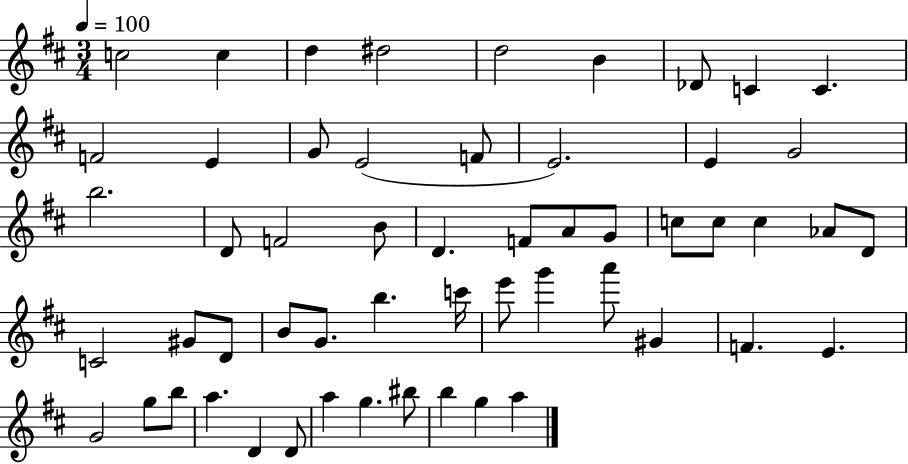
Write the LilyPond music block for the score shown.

{
  \clef treble
  \numericTimeSignature
  \time 3/4
  \key d \major
  \tempo 4 = 100
  c''2 c''4 | d''4 dis''2 | d''2 b'4 | des'8 c'4 c'4. | \break f'2 e'4 | g'8 e'2( f'8 | e'2.) | e'4 g'2 | \break b''2. | d'8 f'2 b'8 | d'4. f'8 a'8 g'8 | c''8 c''8 c''4 aes'8 d'8 | \break c'2 gis'8 d'8 | b'8 g'8. b''4. c'''16 | e'''8 g'''4 a'''8 gis'4 | f'4. e'4. | \break g'2 g''8 b''8 | a''4. d'4 d'8 | a''4 g''4. bis''8 | b''4 g''4 a''4 | \break \bar "|."
}